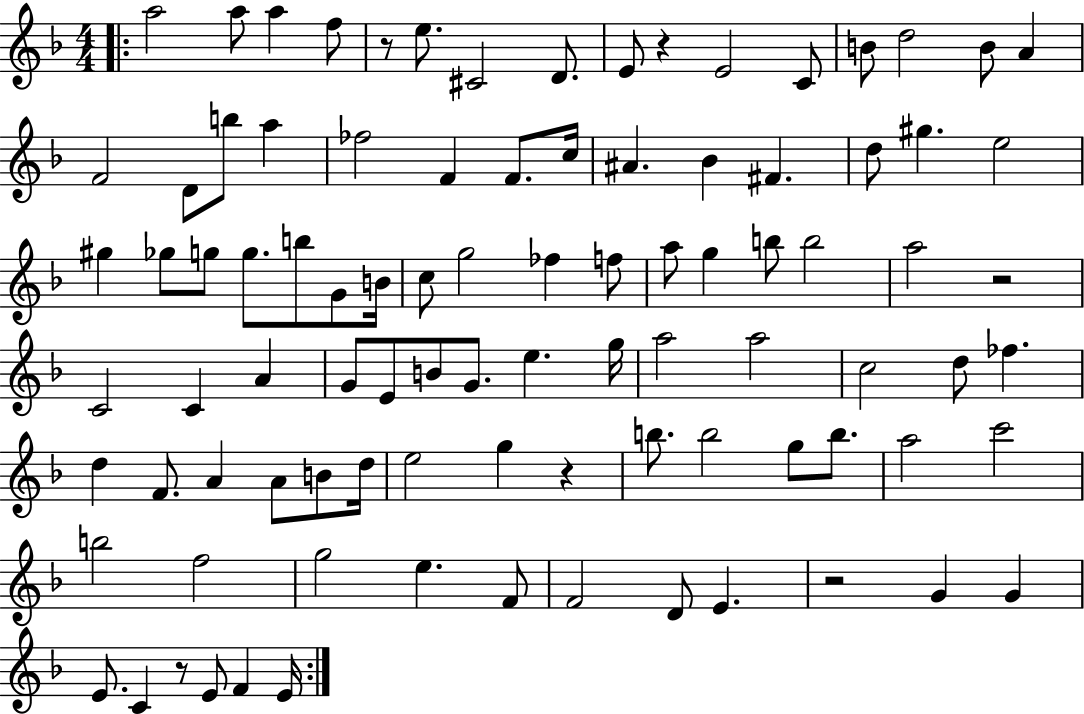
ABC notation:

X:1
T:
M:4/4
L:1/8
K:F
|: a4 a a2 f | z e3/2 ^C4 D3/2 | E z2 E4 C | =B d4 =B A2 |
F4 D =b a2 | _f4 =F2 =F3/2 c/2 | ^A3 B2 ^F3 | d ^g3 e4 |
^g2 _g =g =g3/2 =b =G =B/2 | c g4 _f2 =f | a g2 =b =b4 | a4 z4 |
C4 C2 A2 | G E =B G3/2 e3 g/2 | a4 a4 | c4 d _f3 |
d2 F3/2 A2 A =B d/2 | e4 g2 z2 | =b3/2 =b4 g =b3/2 | a4 c'4 |
=b4 f4 | g4 e3 F | F4 D E3 | z4 G2 G2 |
E3/2 C2 z E F2 E/2 :|